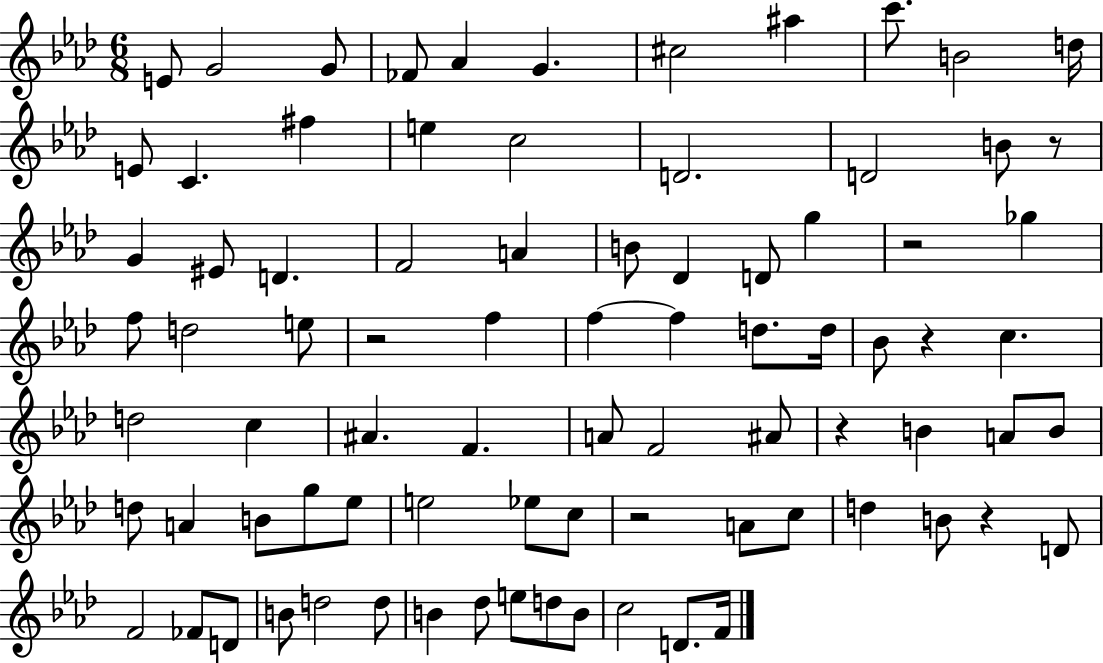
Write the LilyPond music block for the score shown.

{
  \clef treble
  \numericTimeSignature
  \time 6/8
  \key aes \major
  e'8 g'2 g'8 | fes'8 aes'4 g'4. | cis''2 ais''4 | c'''8. b'2 d''16 | \break e'8 c'4. fis''4 | e''4 c''2 | d'2. | d'2 b'8 r8 | \break g'4 eis'8 d'4. | f'2 a'4 | b'8 des'4 d'8 g''4 | r2 ges''4 | \break f''8 d''2 e''8 | r2 f''4 | f''4~ f''4 d''8. d''16 | bes'8 r4 c''4. | \break d''2 c''4 | ais'4. f'4. | a'8 f'2 ais'8 | r4 b'4 a'8 b'8 | \break d''8 a'4 b'8 g''8 ees''8 | e''2 ees''8 c''8 | r2 a'8 c''8 | d''4 b'8 r4 d'8 | \break f'2 fes'8 d'8 | b'8 d''2 d''8 | b'4 des''8 e''8 d''8 b'8 | c''2 d'8. f'16 | \break \bar "|."
}